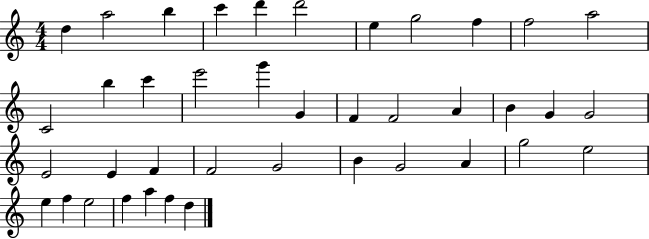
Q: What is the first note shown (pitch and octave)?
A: D5